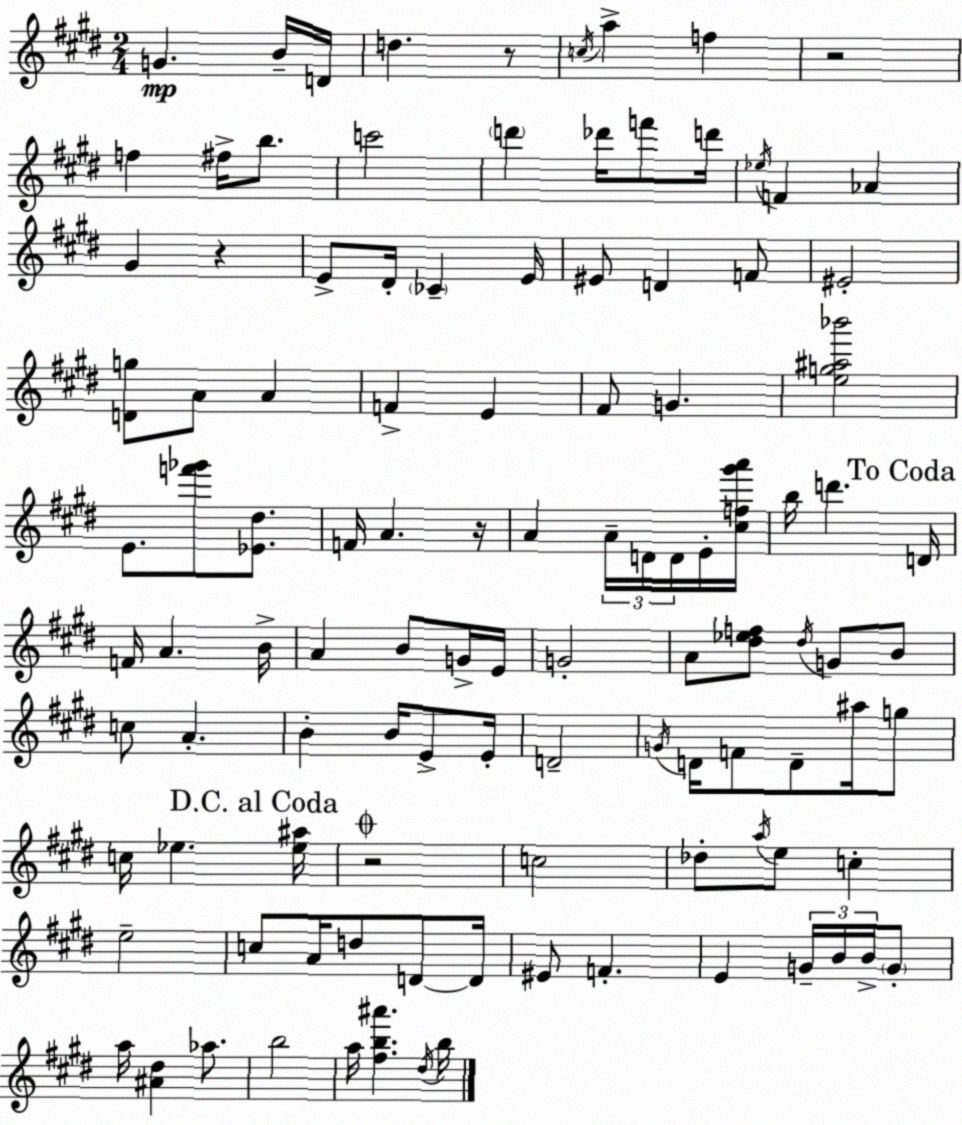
X:1
T:
M:2/4
L:1/8
K:E
!mp!=G3 !tenuto!B/2 =D/2 | =d3 z | {/=c/2} !accent!a2 =f2 | z4 |
=f2 !accent!^f/2 b3/2 | =c'4 | =d'2 _d'/2 =f' =d'/2 | {/_e/2} =F2 _A2 |
G2 z2 | !accent!E .D/2 !tenuto!_C2 E/2 | ^E =D2 =F | .^E4 |
[=D=g] A A2 | !accent!=F2 E2 | F =G3 | [e=g^a_b']4 |
E3/2 [=f'_g'] [_Ed]3/2 | =F/2 A3 z/2 | A2 (3!tenuto!A/2 =D/2 =D/2 .E/2 [c=fg'a']/2 | b/2 =d'3 =D/2 "^To Coda"|
=F/2 A3 !accent!B/2 | A2 B !accent!=G/2 E/2 | .=G4 | A [d_e=f] {/d/2} =G B |
=c .A3 | .B2 B/2 !accent!E .E/2 | !tenuto!=D4 | {/=G/2} =D/2 =F !tenuto!=D ^a/2 =g |
=c/2 _e3 [_e^a]/2 "^D.C. al Coda"| !coda!z4 | =c4 | ._d {/a/2} e .=c2 |
!tenuto!e4 | =c A/2 =d =D- =D/2 | ^E .=F3 | E2 (3!tenuto!=G/2 B/2 !accent!B/2 .=G |
a/2 [^Ad]2 _a3/2 | b4 | a/2 [fb^a']3 {/d/2} b/2 |]